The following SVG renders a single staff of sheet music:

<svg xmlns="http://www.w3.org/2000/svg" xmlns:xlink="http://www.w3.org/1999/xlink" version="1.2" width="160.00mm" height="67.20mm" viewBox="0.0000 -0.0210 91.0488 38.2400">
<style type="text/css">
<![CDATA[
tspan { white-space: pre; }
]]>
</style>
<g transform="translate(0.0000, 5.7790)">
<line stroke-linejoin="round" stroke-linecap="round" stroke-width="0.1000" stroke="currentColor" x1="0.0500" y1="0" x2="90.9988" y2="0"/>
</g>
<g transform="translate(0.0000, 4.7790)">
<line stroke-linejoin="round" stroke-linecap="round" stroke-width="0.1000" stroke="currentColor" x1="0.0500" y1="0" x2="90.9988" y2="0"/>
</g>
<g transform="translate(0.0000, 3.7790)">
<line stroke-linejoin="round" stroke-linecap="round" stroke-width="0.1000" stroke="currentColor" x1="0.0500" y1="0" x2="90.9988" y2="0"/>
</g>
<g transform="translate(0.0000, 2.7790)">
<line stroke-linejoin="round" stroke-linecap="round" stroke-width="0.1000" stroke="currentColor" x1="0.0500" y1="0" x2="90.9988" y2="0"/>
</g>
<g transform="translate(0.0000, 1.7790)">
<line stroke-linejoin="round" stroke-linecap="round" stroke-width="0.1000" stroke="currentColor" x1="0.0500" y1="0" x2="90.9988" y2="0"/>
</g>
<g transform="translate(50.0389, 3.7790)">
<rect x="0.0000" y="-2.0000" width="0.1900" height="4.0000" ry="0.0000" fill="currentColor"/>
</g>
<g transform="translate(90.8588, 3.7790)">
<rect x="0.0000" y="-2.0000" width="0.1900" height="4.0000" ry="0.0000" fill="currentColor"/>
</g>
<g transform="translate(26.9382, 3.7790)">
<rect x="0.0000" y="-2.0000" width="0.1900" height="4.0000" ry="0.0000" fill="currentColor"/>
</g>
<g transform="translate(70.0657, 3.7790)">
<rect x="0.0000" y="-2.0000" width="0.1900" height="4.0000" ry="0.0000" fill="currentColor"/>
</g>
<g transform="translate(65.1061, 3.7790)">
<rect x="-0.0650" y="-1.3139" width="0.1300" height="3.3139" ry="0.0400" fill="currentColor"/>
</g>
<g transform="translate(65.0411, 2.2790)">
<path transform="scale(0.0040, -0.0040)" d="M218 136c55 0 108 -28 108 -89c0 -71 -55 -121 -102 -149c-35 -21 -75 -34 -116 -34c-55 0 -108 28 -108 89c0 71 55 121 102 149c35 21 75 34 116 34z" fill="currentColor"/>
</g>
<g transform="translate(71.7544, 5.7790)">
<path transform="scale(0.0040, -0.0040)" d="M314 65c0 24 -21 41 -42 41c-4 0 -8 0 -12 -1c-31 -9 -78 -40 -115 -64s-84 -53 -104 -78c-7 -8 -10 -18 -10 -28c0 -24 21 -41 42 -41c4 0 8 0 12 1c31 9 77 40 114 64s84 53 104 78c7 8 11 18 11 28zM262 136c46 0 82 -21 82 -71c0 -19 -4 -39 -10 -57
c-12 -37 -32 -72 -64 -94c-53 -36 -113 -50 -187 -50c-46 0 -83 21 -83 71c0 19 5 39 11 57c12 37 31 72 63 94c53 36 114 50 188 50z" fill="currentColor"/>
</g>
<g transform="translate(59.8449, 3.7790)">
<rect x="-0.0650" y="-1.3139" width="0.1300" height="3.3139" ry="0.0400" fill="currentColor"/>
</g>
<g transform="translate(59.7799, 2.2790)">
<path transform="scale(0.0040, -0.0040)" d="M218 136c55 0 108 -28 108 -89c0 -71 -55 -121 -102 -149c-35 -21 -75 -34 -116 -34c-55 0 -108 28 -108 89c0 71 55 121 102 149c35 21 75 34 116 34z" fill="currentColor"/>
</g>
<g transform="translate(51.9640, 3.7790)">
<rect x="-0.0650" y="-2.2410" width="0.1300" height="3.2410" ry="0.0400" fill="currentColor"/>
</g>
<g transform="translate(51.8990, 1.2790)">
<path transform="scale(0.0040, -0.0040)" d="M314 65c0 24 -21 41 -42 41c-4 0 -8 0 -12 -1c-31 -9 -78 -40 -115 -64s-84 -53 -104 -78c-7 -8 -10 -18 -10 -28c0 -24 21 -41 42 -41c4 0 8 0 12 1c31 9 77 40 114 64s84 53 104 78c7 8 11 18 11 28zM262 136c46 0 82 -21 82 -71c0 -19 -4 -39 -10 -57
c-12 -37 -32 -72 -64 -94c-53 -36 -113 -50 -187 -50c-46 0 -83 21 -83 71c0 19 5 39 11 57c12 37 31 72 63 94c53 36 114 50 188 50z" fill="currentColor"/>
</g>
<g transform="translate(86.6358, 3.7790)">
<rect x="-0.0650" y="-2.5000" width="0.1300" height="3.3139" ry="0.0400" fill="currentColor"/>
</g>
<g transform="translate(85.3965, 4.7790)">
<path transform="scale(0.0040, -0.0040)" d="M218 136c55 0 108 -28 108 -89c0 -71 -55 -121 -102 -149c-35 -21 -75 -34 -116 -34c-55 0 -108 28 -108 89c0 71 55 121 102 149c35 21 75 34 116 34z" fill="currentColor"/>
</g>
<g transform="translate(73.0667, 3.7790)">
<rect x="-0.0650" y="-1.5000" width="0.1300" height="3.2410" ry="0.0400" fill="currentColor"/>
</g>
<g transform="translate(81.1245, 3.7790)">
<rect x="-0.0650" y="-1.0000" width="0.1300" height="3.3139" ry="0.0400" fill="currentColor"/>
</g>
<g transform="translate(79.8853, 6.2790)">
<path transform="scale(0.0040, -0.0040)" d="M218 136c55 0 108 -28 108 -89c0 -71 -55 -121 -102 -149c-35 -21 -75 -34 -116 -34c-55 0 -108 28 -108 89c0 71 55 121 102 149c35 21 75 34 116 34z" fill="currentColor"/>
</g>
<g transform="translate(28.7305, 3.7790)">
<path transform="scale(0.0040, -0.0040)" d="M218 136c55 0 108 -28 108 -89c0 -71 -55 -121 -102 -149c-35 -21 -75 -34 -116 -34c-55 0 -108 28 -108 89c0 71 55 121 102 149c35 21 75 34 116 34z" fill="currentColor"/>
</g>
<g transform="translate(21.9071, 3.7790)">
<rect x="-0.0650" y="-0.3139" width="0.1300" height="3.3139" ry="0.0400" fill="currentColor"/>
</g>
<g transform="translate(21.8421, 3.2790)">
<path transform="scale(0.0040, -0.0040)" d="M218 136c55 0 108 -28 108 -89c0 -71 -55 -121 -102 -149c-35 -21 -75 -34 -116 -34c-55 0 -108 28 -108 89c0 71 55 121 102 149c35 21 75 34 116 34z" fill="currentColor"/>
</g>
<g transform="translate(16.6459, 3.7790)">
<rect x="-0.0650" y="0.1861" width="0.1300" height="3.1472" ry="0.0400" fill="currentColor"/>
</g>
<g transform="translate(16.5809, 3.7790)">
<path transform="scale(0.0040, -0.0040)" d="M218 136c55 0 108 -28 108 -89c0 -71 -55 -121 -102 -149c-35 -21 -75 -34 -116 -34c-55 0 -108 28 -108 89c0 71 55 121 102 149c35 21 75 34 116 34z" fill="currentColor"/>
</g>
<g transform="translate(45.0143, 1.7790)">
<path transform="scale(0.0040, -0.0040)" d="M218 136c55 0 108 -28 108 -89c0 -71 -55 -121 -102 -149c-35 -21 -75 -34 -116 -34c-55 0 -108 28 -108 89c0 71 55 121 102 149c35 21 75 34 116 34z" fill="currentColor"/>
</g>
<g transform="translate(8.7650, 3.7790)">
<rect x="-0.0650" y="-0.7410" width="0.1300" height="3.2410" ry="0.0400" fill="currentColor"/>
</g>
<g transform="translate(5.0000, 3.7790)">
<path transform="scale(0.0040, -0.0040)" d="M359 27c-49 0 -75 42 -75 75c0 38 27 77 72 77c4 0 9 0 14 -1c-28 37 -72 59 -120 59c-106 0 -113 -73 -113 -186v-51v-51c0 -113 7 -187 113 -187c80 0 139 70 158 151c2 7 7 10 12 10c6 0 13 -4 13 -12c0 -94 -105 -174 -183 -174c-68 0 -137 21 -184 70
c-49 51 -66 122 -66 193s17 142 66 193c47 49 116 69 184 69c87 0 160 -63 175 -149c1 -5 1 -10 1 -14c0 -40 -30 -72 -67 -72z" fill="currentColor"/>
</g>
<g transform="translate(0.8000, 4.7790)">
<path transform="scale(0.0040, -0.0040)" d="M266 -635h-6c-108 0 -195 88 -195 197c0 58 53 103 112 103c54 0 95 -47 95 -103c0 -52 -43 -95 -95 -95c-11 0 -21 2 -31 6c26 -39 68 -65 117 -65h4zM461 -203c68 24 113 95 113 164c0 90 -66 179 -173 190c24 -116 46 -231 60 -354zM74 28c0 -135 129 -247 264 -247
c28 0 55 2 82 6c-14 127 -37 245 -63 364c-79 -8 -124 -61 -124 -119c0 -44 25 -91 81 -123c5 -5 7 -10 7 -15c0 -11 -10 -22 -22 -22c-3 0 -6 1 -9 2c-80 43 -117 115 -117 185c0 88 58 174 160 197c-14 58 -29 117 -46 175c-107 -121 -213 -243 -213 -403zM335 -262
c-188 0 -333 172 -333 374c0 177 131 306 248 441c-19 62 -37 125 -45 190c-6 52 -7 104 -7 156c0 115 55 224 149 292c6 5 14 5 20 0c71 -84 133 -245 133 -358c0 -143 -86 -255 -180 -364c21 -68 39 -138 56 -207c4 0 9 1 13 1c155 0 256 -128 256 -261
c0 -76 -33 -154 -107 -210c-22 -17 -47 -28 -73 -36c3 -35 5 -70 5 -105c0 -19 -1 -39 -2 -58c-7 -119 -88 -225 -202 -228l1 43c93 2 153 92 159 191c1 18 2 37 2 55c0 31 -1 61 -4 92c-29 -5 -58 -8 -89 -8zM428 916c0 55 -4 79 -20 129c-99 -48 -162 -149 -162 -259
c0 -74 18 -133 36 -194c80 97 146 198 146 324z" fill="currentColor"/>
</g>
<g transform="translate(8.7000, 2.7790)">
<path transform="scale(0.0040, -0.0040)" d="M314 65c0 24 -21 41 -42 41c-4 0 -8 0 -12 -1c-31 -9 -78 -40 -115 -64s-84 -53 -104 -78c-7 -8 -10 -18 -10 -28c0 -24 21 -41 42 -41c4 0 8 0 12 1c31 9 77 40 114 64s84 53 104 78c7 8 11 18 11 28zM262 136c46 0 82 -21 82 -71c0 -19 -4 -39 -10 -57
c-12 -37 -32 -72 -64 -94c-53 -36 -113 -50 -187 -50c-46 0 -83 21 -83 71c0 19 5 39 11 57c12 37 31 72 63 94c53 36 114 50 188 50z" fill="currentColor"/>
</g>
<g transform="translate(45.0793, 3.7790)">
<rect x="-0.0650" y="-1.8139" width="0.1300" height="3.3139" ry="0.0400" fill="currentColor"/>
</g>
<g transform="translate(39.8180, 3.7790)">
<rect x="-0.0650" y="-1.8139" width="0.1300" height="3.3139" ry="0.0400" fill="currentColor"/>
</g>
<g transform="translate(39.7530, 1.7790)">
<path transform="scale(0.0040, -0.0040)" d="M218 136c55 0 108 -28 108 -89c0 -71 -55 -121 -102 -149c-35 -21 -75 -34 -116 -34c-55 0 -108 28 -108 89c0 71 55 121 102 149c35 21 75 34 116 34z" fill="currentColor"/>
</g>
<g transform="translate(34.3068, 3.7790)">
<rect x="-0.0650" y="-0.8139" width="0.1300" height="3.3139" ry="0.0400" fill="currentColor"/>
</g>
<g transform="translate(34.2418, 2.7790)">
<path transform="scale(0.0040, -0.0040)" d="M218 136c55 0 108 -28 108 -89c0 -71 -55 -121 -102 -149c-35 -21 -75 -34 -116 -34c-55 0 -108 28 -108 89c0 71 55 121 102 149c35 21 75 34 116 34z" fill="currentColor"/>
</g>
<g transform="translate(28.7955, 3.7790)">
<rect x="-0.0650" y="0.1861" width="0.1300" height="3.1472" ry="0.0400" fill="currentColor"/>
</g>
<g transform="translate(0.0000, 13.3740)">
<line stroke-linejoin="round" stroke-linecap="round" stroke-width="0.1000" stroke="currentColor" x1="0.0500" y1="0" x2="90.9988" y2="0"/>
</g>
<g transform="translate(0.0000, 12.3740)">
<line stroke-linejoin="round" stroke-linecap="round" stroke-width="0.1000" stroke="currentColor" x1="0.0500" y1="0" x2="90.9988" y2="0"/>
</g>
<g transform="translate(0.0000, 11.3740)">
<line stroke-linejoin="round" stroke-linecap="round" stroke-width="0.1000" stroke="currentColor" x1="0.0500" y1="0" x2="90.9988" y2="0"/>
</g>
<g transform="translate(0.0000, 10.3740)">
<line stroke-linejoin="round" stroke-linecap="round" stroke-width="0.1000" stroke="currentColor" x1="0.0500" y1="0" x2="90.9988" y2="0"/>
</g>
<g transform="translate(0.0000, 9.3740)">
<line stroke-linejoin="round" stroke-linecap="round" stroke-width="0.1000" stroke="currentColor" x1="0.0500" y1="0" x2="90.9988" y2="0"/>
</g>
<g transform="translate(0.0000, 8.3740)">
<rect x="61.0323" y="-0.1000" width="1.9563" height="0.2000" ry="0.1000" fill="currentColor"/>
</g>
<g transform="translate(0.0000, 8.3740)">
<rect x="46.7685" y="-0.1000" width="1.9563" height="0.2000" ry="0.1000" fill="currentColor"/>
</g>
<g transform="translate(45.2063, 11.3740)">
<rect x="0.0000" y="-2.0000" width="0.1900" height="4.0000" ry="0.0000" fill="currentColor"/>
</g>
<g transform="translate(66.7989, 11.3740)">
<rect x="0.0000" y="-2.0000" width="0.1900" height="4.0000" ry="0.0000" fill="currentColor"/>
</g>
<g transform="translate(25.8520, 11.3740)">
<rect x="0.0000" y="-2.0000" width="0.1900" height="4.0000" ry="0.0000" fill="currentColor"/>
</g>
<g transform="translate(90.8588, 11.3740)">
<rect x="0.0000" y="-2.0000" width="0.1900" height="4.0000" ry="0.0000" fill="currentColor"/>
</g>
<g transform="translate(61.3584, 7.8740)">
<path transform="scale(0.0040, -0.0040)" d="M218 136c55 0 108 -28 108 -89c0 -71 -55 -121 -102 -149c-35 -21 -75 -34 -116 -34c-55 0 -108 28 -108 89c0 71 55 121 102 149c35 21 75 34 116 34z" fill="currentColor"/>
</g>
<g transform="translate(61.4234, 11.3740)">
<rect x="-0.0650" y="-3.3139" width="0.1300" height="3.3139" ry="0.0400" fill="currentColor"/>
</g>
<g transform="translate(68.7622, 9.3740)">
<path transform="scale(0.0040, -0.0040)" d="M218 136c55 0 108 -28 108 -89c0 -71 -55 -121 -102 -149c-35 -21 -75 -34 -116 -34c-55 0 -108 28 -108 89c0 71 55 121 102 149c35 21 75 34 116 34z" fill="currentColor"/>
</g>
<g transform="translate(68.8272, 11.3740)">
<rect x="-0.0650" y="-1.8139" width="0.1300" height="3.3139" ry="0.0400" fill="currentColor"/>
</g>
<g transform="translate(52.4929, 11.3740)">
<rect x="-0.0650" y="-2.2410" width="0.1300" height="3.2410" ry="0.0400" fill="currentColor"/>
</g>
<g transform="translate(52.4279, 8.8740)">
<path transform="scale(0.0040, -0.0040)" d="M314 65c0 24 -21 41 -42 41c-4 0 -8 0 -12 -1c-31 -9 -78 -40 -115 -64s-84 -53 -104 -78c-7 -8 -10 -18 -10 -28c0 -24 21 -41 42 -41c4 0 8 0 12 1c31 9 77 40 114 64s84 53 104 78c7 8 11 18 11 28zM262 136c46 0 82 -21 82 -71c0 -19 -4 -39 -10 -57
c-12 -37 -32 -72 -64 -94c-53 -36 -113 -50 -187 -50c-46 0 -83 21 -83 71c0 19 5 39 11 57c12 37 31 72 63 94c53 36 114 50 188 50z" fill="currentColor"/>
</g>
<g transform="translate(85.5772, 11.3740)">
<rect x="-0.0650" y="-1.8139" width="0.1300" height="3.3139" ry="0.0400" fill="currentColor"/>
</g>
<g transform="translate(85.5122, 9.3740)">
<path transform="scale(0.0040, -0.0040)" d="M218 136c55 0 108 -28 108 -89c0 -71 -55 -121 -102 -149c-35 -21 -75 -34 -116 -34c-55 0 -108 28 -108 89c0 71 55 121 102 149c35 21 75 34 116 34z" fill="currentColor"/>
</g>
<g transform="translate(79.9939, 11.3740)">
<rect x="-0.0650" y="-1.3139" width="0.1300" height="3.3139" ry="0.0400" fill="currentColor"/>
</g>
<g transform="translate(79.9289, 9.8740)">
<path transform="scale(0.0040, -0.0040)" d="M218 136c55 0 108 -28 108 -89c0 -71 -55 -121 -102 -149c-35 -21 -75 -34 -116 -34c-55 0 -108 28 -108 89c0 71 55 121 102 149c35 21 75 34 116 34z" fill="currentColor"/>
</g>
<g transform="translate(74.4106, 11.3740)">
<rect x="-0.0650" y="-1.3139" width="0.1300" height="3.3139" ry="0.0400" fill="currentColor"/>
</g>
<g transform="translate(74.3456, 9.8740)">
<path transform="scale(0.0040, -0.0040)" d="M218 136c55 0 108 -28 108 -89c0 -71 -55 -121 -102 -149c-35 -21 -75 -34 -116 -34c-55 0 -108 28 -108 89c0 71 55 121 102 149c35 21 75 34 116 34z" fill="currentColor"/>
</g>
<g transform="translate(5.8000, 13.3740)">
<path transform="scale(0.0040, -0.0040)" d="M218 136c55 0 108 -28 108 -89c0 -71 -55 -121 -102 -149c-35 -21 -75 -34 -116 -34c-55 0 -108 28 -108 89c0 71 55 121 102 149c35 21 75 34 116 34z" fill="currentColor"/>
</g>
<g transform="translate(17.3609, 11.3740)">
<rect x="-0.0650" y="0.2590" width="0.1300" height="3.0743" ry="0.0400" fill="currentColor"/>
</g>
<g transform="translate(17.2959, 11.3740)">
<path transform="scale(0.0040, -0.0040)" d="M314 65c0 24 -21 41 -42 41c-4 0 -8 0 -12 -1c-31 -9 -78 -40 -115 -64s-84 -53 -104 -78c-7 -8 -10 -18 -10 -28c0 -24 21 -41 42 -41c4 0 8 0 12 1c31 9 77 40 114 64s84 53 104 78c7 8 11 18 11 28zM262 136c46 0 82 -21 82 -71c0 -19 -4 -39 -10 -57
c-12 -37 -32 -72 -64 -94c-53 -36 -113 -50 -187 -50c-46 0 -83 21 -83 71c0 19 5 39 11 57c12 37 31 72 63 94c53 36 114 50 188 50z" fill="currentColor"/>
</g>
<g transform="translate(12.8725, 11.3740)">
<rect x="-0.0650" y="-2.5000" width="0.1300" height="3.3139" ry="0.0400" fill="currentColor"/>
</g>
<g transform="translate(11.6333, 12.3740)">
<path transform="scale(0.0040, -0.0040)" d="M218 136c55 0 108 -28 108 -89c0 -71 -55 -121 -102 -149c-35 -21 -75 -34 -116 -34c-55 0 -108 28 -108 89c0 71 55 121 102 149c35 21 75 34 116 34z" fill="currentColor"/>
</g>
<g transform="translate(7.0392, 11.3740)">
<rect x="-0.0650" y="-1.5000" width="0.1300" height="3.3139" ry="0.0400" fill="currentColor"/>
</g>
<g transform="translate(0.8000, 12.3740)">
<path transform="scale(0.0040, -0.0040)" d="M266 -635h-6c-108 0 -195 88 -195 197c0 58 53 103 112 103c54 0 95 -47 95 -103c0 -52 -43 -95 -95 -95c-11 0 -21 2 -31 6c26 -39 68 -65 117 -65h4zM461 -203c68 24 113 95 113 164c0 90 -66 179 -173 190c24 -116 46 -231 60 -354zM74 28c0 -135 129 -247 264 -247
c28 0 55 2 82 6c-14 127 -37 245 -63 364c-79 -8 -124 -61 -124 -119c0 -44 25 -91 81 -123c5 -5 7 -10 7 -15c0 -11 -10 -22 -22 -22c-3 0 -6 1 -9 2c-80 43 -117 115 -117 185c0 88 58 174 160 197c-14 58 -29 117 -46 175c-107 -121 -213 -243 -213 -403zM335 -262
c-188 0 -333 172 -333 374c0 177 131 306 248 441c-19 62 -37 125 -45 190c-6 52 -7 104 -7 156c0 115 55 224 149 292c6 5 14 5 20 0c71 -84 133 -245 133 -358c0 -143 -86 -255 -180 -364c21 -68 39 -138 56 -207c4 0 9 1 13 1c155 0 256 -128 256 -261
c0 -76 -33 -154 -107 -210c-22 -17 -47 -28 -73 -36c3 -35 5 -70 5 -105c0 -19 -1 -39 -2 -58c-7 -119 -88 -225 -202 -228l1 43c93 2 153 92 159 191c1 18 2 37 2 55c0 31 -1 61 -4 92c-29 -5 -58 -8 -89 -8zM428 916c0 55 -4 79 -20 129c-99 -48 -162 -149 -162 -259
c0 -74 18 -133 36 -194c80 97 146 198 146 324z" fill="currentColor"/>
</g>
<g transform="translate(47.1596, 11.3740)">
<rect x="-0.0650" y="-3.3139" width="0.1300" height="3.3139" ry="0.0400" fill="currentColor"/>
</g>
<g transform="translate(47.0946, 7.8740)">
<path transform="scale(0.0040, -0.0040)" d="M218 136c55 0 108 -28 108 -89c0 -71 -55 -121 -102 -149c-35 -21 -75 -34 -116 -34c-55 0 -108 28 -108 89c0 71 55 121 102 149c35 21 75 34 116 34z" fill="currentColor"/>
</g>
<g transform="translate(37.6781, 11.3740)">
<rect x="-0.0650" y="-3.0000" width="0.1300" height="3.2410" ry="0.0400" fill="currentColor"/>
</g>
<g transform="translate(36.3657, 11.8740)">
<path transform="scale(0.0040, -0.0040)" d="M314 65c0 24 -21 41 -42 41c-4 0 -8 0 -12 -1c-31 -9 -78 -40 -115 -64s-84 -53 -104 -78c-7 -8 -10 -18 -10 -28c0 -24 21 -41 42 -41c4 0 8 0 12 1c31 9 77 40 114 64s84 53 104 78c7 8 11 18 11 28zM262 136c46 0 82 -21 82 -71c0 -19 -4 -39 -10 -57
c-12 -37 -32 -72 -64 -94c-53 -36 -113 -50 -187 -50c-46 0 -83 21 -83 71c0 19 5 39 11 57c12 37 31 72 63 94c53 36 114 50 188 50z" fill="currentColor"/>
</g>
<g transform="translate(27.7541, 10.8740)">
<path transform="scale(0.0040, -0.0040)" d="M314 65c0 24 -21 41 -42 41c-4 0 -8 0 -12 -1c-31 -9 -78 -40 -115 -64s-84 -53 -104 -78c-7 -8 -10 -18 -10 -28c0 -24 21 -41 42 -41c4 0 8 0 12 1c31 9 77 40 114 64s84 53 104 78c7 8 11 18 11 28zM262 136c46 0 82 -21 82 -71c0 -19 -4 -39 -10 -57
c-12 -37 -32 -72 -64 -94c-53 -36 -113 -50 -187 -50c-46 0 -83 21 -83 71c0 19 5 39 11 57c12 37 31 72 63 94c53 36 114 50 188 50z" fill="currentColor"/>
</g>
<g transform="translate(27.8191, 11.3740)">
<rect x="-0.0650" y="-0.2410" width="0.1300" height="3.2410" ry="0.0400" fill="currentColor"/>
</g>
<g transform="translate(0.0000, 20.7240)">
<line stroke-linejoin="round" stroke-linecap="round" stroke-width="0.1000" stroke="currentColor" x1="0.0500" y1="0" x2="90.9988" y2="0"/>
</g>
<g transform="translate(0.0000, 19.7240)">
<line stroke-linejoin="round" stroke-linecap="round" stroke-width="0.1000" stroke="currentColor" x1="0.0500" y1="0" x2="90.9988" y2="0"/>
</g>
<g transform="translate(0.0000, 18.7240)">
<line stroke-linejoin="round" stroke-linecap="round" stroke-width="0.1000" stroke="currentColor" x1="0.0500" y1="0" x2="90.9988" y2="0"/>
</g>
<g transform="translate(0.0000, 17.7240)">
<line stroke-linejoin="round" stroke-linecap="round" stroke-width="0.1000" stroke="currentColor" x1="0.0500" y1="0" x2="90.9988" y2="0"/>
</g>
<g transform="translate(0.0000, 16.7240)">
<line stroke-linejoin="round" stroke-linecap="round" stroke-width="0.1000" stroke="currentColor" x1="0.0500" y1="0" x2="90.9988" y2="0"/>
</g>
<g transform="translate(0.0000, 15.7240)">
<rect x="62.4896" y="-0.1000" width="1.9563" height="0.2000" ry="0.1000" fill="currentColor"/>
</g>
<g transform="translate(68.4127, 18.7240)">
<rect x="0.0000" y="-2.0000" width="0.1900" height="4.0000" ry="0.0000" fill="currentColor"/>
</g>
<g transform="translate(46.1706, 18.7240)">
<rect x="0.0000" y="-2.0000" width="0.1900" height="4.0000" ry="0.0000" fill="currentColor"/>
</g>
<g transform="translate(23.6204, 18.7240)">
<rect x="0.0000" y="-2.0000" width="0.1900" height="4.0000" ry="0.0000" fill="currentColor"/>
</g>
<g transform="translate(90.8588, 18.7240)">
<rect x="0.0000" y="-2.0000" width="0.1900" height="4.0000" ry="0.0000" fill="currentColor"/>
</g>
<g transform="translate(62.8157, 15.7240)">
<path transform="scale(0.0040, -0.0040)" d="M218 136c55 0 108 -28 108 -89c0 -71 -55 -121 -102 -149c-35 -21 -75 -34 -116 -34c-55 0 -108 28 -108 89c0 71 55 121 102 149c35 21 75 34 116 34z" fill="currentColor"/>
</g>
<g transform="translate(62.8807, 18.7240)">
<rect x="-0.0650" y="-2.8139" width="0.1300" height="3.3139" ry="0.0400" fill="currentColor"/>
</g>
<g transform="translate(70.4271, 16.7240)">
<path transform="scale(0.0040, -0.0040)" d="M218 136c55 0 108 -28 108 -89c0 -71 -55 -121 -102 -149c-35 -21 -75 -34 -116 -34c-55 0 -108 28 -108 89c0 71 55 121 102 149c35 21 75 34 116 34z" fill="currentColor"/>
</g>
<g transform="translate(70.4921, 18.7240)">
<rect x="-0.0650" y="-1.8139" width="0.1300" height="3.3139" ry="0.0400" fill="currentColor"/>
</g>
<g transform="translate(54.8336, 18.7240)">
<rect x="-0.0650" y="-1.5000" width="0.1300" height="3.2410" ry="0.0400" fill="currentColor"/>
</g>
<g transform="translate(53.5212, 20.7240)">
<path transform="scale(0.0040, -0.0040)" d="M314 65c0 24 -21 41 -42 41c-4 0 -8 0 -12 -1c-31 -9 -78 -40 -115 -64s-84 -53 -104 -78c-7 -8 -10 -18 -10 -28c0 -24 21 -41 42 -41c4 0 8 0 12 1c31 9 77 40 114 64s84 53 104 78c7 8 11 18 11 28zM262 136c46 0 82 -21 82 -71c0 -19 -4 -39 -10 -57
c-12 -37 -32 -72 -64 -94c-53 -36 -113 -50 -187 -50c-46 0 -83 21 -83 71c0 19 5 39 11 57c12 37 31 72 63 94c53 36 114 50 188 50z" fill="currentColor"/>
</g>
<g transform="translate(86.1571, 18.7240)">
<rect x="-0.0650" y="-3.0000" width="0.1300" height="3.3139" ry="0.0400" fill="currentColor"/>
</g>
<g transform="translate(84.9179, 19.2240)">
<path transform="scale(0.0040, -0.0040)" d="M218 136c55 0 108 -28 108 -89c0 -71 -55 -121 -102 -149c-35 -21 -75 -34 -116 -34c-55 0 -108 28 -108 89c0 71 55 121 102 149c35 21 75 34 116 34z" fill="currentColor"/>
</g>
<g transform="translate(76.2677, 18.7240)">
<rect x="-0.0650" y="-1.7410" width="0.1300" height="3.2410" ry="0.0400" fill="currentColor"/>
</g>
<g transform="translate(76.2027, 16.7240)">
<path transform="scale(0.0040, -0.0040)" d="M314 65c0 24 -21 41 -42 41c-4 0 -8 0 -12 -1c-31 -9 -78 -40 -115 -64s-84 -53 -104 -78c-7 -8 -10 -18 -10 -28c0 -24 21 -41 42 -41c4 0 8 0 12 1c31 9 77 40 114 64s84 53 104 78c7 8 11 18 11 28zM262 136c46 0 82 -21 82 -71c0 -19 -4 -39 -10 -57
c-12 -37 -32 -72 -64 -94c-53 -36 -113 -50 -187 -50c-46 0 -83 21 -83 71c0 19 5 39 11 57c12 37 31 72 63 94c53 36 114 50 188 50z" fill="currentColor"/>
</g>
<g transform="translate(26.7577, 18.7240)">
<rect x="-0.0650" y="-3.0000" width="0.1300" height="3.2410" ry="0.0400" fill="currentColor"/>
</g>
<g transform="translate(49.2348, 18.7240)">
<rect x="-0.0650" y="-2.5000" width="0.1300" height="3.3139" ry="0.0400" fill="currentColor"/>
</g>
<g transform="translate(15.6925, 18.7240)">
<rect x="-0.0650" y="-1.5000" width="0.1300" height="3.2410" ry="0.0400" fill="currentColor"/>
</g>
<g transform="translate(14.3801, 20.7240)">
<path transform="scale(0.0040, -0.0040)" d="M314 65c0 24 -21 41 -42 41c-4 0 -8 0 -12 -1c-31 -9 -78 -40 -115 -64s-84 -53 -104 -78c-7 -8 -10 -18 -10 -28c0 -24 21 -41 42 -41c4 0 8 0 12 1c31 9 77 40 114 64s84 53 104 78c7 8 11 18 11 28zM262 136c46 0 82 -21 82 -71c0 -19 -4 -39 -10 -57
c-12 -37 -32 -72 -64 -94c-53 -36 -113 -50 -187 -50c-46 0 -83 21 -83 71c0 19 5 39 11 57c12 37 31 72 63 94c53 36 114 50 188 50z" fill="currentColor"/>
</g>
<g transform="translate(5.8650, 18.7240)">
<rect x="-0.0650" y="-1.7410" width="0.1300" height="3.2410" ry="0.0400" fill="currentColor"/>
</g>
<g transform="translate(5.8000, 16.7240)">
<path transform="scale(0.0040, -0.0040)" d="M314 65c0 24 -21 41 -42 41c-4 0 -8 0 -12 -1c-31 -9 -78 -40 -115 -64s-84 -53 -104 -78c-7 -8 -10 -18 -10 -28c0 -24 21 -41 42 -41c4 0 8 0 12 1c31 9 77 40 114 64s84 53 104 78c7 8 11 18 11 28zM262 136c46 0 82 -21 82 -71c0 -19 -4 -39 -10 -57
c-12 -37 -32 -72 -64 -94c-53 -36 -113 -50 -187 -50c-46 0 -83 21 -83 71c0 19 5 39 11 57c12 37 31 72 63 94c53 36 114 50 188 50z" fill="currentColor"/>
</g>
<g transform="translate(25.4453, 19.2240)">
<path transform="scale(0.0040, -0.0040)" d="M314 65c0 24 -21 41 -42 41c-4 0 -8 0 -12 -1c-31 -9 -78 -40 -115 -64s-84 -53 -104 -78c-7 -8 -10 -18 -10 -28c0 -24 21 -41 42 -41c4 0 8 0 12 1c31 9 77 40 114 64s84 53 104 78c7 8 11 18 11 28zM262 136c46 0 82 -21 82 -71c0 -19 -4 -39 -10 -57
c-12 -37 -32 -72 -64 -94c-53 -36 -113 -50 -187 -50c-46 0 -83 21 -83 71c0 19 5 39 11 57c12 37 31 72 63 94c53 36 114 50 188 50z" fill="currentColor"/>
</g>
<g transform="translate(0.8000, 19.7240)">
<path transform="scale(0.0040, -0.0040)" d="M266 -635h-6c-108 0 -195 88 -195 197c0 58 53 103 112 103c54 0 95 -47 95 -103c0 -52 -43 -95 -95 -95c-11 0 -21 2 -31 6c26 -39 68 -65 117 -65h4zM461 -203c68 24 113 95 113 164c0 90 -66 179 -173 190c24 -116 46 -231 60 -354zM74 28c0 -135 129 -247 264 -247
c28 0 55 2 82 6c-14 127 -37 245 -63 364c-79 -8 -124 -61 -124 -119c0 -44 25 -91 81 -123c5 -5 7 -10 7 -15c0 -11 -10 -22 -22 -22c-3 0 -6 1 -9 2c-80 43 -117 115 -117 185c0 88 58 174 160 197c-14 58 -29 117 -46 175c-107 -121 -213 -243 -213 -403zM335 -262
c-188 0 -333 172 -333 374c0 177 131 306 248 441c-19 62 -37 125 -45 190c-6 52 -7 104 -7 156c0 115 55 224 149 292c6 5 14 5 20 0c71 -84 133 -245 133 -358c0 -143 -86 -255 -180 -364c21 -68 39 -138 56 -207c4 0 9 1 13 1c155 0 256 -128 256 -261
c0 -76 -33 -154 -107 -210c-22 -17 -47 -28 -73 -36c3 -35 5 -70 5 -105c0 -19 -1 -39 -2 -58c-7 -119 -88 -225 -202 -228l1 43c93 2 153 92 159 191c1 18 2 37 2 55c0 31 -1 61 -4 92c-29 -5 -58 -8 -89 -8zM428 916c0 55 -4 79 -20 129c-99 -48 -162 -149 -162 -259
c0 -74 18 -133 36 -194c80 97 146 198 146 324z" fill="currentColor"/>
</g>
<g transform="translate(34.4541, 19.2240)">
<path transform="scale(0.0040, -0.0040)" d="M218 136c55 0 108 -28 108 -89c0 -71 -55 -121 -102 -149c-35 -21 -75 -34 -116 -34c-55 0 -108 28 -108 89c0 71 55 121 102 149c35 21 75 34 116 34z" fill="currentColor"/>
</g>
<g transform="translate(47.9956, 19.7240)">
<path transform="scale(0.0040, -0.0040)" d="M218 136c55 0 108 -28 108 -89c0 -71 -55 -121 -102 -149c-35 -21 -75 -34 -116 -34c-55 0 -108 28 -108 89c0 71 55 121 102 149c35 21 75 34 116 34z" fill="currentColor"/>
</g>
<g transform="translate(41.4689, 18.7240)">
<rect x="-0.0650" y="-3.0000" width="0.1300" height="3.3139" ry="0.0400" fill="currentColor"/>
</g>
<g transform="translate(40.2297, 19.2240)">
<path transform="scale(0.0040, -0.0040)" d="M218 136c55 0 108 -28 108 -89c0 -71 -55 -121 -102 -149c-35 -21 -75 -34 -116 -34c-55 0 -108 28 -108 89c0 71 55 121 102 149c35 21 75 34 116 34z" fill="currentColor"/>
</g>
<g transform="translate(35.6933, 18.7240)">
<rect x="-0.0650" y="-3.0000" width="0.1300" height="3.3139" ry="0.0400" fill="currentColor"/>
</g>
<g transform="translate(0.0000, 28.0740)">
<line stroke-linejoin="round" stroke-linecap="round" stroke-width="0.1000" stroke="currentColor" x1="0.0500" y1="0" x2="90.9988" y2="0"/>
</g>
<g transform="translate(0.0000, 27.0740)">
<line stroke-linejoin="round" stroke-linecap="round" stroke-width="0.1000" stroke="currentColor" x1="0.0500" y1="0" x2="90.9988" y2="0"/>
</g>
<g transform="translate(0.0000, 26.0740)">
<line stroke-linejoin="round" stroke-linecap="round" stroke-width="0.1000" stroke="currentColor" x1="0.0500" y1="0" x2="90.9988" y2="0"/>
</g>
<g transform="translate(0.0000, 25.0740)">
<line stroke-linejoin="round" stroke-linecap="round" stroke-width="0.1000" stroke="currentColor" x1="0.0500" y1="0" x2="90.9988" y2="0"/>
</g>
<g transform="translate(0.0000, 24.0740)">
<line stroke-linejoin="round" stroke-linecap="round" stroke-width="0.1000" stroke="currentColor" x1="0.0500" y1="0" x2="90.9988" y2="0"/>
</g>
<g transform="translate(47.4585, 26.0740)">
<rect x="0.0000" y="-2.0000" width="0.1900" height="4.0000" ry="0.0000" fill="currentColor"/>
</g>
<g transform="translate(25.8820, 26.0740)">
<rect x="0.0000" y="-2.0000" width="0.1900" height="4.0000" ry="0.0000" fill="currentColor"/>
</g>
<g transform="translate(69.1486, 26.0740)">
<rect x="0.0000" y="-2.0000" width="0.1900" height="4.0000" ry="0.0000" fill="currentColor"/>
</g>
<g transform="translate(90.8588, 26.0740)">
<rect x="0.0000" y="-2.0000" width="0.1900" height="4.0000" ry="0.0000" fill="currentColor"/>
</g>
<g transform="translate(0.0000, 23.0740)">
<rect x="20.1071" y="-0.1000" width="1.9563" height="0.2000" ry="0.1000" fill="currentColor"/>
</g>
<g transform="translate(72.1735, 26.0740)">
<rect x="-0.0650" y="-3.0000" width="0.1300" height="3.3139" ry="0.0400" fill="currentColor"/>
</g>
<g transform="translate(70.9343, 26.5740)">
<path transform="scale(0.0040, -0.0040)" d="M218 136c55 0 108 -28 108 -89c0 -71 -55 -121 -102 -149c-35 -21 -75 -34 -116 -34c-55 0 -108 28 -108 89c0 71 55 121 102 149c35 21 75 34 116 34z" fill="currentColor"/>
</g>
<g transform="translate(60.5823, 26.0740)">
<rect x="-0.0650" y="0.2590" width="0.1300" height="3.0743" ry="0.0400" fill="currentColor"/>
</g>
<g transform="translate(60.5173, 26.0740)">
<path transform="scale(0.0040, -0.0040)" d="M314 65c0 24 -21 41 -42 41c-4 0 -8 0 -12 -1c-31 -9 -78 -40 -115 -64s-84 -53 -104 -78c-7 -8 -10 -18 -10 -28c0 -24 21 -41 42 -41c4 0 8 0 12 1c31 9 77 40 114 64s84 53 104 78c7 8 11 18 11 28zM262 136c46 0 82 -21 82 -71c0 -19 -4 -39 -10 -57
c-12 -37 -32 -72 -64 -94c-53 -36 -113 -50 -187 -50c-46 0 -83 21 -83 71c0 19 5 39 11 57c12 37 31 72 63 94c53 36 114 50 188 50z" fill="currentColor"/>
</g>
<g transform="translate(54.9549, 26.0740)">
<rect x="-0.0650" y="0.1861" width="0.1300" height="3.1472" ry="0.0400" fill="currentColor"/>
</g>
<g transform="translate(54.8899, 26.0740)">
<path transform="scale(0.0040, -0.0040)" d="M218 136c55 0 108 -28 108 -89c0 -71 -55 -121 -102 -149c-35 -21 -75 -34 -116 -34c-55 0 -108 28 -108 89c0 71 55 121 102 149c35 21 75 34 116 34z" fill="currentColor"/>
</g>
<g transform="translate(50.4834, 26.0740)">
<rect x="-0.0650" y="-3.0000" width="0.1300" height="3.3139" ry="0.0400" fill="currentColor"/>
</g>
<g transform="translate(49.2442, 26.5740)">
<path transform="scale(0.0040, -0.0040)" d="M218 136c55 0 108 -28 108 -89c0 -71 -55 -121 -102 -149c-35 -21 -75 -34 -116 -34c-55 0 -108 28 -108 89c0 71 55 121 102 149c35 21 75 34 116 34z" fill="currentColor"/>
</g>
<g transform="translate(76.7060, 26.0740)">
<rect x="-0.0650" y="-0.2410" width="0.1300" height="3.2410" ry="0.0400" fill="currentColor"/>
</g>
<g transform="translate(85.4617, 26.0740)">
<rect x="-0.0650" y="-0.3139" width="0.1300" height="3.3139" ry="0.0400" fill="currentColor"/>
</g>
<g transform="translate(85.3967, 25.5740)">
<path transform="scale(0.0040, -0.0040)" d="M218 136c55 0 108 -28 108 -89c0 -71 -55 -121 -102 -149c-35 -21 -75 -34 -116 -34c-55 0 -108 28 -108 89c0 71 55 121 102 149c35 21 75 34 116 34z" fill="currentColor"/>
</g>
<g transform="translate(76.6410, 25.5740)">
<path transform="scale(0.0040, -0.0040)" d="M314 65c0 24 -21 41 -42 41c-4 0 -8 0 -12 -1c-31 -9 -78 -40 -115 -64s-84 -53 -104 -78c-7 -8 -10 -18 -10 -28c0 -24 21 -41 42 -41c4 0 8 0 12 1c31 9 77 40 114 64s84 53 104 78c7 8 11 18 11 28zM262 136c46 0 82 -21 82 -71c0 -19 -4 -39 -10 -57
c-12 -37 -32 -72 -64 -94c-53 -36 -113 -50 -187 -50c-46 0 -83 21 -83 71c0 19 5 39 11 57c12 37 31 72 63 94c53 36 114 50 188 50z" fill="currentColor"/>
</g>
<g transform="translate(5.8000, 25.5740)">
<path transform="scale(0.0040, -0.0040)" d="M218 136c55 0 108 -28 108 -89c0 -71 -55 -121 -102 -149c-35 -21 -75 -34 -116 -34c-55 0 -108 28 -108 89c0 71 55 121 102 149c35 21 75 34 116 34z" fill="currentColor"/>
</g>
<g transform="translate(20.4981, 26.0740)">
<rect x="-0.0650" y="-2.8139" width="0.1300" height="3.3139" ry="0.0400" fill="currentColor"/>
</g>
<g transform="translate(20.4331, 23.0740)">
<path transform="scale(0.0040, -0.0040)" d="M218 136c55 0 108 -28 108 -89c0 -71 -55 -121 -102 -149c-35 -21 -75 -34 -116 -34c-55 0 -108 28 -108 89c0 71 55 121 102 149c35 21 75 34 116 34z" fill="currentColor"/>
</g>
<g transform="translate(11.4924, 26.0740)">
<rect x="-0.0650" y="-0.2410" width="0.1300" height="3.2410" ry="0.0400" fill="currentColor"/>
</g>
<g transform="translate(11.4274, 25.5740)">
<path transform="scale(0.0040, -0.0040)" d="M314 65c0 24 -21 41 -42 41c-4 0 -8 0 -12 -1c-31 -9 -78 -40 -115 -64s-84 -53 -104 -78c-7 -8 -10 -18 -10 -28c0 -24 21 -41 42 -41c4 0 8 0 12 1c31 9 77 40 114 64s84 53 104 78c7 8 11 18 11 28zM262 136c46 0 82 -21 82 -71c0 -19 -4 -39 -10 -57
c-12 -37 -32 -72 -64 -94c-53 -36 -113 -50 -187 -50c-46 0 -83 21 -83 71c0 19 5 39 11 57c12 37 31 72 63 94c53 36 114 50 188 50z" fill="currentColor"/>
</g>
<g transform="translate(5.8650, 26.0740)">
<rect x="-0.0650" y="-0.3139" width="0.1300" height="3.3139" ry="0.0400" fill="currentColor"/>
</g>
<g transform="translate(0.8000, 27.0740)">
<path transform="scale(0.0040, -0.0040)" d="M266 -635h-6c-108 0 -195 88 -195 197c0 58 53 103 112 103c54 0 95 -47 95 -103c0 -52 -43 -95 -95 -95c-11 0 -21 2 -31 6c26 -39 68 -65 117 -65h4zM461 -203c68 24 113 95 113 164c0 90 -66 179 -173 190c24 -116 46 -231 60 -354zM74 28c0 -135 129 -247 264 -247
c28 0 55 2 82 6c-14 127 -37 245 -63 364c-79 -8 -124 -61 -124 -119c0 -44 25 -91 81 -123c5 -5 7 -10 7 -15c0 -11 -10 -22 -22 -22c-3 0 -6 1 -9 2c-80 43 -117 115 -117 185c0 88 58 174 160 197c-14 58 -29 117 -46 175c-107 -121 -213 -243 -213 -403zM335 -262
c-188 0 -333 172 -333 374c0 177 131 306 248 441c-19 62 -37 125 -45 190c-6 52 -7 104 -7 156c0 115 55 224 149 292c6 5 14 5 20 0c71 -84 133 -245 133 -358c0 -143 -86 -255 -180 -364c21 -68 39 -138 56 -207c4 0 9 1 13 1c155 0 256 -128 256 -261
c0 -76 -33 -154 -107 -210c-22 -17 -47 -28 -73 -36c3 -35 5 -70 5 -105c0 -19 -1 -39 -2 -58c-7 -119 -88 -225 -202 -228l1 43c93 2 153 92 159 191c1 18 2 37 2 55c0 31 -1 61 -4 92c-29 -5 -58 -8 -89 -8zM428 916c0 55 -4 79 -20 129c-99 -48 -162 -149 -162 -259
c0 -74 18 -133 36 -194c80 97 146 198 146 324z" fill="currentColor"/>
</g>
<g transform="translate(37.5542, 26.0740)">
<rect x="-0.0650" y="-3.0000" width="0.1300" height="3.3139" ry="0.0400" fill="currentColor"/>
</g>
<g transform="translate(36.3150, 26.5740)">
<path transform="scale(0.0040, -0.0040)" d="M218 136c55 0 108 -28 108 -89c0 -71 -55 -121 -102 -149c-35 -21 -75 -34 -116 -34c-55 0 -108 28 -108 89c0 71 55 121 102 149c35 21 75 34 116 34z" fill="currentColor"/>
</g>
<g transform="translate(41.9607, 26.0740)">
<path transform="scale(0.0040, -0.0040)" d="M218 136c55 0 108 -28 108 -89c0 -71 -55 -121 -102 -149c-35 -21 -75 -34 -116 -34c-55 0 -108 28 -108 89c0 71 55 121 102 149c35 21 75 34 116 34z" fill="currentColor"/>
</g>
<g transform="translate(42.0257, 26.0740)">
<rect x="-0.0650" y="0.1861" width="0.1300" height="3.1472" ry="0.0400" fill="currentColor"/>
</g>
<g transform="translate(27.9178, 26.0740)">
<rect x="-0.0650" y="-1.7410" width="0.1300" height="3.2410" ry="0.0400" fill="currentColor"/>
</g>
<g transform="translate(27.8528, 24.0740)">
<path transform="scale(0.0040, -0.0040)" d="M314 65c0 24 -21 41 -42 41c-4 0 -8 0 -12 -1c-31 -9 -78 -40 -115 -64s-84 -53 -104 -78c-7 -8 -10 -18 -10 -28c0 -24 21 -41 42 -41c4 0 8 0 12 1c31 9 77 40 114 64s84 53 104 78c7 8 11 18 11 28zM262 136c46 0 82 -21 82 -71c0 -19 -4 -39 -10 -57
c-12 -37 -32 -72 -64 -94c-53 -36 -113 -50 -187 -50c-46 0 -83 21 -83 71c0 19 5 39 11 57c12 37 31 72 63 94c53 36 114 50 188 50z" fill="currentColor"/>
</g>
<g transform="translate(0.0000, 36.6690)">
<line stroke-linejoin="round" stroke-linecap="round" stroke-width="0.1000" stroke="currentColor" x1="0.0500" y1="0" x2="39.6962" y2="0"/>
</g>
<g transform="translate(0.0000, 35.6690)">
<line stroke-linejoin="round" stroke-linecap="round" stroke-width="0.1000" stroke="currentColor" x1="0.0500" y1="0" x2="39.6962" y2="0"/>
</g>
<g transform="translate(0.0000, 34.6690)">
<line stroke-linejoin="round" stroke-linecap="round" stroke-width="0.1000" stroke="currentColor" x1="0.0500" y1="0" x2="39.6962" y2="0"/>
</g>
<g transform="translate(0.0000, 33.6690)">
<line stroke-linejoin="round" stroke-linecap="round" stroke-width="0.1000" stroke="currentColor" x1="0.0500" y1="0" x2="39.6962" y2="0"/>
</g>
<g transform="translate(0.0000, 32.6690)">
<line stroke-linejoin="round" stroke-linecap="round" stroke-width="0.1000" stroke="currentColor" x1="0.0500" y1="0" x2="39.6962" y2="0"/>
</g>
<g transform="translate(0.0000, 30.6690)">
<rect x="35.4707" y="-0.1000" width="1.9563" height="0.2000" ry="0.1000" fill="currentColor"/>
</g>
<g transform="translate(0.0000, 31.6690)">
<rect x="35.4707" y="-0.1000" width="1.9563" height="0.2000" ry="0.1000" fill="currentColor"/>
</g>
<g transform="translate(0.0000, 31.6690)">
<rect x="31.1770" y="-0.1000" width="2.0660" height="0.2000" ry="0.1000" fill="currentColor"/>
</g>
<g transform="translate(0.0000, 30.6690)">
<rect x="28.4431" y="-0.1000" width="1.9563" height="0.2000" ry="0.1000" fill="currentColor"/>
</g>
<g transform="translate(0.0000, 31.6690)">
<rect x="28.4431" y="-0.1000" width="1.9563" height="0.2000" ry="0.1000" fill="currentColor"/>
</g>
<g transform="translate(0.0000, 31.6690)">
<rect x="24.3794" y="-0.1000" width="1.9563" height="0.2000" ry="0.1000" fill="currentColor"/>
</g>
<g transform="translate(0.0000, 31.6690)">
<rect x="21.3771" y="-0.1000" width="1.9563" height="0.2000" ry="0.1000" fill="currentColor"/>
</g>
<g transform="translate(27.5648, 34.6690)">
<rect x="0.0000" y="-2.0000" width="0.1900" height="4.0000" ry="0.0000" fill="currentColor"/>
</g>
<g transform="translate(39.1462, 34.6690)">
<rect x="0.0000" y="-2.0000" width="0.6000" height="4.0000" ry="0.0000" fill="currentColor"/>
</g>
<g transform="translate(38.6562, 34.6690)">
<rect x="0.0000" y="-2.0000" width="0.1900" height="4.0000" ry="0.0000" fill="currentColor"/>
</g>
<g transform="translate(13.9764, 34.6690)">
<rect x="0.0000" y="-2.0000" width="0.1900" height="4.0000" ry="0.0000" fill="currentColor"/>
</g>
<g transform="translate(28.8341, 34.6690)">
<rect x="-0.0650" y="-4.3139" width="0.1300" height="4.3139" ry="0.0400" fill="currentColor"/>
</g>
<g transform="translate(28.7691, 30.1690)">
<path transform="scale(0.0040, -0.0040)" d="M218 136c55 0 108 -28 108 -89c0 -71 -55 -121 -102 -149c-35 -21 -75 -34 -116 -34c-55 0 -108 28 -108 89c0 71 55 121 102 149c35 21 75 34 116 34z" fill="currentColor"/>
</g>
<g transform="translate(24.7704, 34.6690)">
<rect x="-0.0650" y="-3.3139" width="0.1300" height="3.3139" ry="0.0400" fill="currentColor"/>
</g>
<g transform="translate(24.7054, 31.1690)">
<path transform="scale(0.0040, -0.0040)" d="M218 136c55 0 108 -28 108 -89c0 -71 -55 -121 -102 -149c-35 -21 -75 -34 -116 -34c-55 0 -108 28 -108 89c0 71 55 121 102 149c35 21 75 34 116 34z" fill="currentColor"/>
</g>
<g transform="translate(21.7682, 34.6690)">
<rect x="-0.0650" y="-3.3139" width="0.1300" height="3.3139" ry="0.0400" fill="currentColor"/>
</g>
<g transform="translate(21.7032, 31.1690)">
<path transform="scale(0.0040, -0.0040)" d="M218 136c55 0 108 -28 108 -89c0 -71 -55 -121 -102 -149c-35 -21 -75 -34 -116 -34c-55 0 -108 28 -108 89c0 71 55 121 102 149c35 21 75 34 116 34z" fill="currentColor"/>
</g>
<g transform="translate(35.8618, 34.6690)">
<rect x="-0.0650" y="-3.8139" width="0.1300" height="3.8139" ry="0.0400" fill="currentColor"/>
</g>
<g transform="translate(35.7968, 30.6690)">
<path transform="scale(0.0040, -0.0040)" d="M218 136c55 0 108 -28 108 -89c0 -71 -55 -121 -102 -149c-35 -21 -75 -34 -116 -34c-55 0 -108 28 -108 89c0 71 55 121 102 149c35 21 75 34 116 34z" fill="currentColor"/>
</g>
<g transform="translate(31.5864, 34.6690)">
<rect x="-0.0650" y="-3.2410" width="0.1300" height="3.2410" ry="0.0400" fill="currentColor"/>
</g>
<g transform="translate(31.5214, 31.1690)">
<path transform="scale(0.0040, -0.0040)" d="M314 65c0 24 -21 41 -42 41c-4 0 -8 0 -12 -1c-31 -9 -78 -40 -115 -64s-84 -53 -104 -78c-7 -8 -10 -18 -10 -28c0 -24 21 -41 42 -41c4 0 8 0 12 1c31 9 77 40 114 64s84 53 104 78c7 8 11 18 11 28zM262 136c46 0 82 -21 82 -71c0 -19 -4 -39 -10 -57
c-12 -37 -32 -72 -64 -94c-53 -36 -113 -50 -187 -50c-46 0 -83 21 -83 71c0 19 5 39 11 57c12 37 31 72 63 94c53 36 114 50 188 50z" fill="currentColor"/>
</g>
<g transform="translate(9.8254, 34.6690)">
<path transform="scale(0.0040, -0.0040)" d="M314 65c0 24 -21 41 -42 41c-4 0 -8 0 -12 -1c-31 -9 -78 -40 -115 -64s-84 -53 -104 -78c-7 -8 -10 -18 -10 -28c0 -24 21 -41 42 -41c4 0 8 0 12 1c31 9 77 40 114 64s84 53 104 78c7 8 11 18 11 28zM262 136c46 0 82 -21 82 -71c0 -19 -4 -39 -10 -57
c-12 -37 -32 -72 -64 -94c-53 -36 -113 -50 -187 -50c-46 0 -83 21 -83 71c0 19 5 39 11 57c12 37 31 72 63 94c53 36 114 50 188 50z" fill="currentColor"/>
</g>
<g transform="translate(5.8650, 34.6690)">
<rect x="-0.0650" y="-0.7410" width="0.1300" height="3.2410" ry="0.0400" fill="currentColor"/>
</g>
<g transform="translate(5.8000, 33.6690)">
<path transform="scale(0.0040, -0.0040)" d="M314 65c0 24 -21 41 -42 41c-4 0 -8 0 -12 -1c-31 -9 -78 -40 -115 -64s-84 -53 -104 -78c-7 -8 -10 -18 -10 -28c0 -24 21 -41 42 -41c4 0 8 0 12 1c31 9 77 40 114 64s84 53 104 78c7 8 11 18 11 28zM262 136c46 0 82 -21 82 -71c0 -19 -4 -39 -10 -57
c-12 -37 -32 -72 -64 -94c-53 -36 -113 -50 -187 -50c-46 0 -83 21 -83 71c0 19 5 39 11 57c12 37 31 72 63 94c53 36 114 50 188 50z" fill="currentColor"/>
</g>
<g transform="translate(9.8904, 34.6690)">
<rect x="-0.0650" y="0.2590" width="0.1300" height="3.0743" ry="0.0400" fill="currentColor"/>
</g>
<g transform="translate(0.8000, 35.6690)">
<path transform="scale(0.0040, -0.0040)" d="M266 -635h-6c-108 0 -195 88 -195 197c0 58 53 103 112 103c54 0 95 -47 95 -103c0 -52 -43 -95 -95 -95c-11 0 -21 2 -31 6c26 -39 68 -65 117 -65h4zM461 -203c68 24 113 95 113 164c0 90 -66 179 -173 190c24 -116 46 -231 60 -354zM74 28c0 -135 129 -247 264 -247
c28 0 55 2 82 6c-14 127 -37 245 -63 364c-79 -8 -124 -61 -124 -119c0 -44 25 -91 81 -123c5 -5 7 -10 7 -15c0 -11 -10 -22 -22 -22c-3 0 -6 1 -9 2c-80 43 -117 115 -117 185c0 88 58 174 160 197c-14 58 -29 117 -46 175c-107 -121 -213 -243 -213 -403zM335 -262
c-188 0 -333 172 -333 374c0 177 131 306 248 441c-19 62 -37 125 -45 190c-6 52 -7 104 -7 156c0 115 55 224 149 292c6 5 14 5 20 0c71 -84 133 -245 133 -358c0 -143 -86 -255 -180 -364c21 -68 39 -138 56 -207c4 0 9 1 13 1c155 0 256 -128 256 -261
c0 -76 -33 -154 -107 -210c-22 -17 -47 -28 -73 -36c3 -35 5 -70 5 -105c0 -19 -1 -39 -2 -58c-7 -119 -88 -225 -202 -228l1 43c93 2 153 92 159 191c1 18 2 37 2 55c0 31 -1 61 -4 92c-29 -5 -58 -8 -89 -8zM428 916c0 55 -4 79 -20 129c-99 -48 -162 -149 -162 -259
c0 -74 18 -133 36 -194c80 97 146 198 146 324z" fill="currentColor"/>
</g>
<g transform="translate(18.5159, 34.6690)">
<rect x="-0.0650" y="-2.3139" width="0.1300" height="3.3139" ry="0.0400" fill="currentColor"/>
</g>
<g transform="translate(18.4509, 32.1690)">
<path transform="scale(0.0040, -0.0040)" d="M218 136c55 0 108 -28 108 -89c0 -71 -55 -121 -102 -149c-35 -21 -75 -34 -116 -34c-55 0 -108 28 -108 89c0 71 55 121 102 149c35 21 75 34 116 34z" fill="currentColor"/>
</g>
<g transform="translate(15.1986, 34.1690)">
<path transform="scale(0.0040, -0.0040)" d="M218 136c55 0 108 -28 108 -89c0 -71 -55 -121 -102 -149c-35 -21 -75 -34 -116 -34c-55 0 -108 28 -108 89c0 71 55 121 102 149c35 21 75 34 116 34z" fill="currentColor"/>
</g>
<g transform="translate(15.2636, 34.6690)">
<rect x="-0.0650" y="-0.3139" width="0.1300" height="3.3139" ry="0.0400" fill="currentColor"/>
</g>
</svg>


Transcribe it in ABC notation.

X:1
T:
M:C
L:1/8
K:C
d4 B2 c2 | B2 d2 f2 f2 | g4 e2 e2 | E4 D2 G2 |
E2 G2 B4 | c4 A4 | b2 g4 b2 | f2 e2 e2 f2 |
f4 E4 | A4 A2 A2 | G2 E4 a2 | f2 f4 A2 |
c2 c4 a2 | f4 A2 B2 | A2 B2 B4 | A2 c4 c2 |
d4 B4 | c2 g2 b2 b2 | d'2 b4 c'2 |]